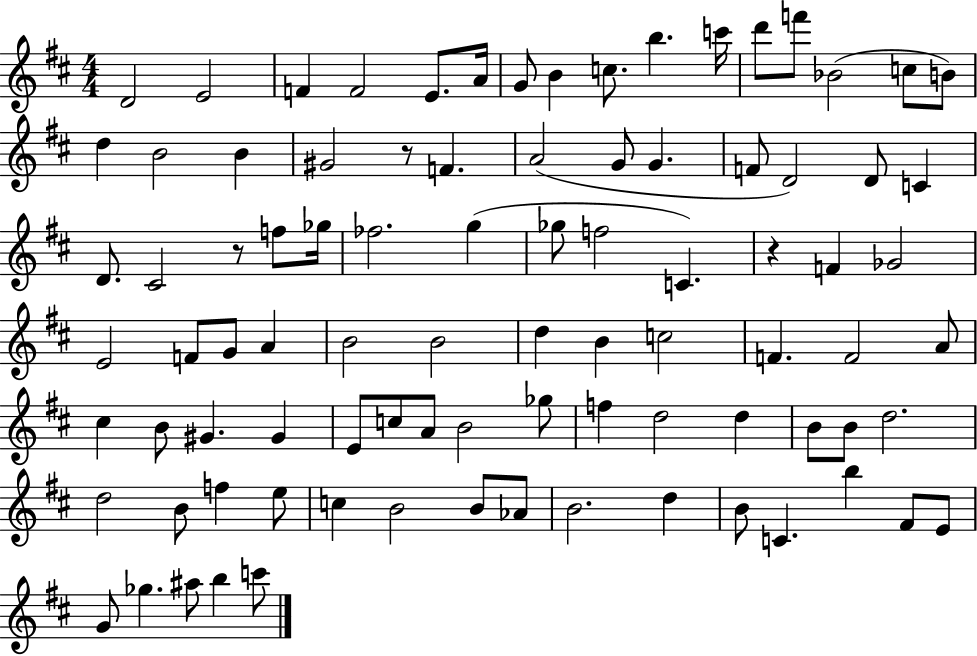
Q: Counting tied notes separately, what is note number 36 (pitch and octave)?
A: F5